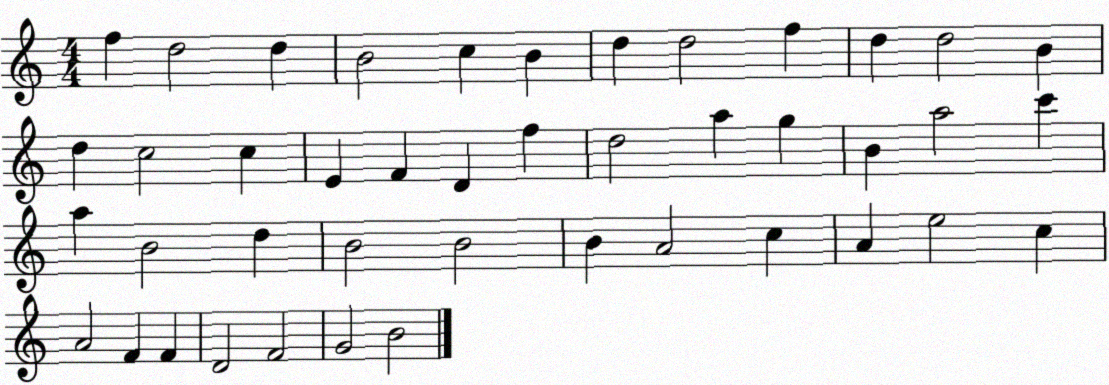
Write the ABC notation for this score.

X:1
T:
M:4/4
L:1/8
K:C
f2 d4 d2 | B4 c2 B2 | d2 d4 f2 | d2 d4 B2 |
d2 c4 c2 | E2 F2 D2 f2 | d4 a2 g2 | B2 a4 c'2 |
a2 B4 d2 | B4 B4 | B2 A4 c2 | A2 e4 c2 |
A4 F2 F2 | D4 F4 | G4 B4 |]